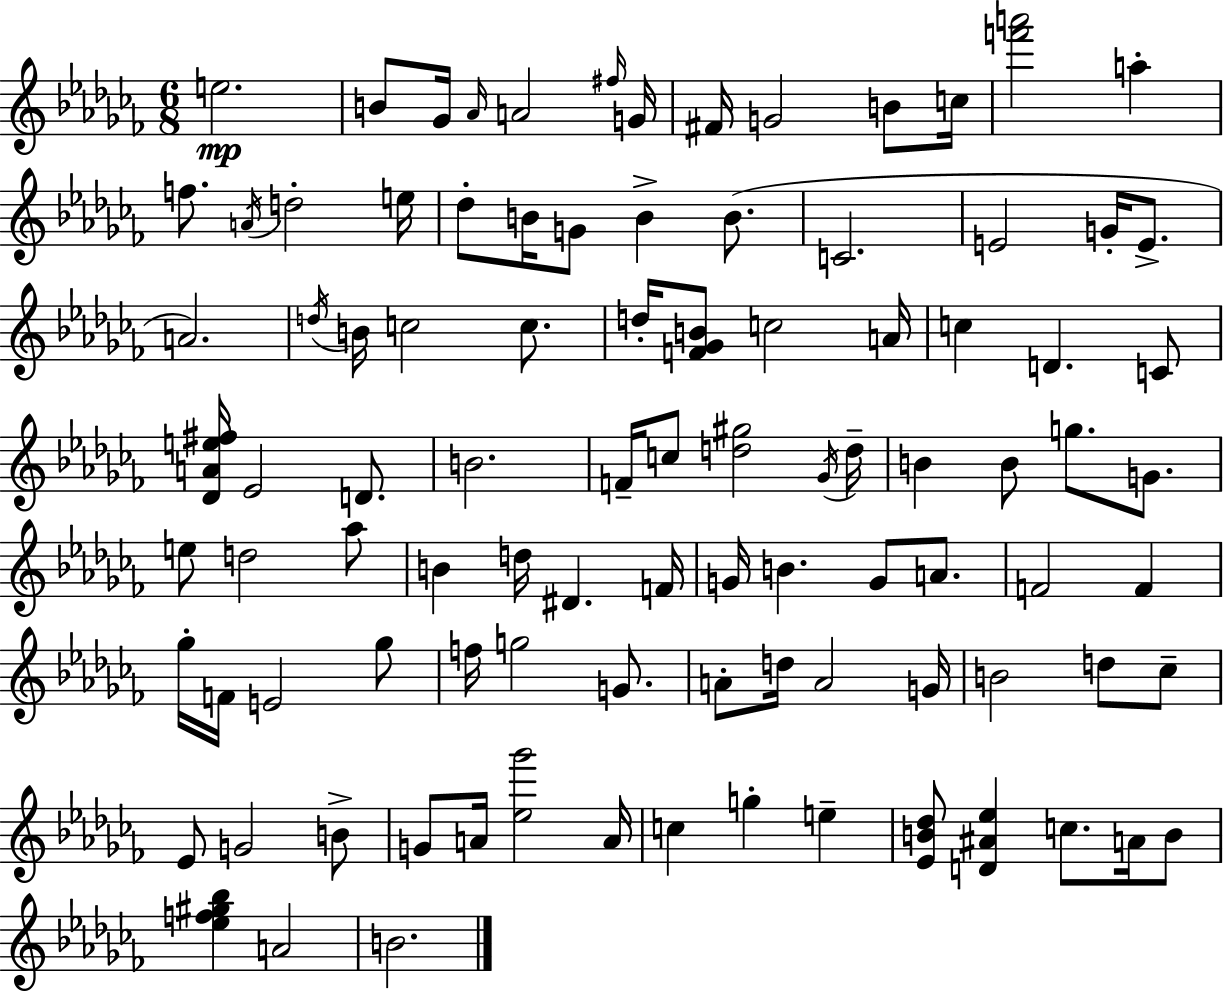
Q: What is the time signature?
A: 6/8